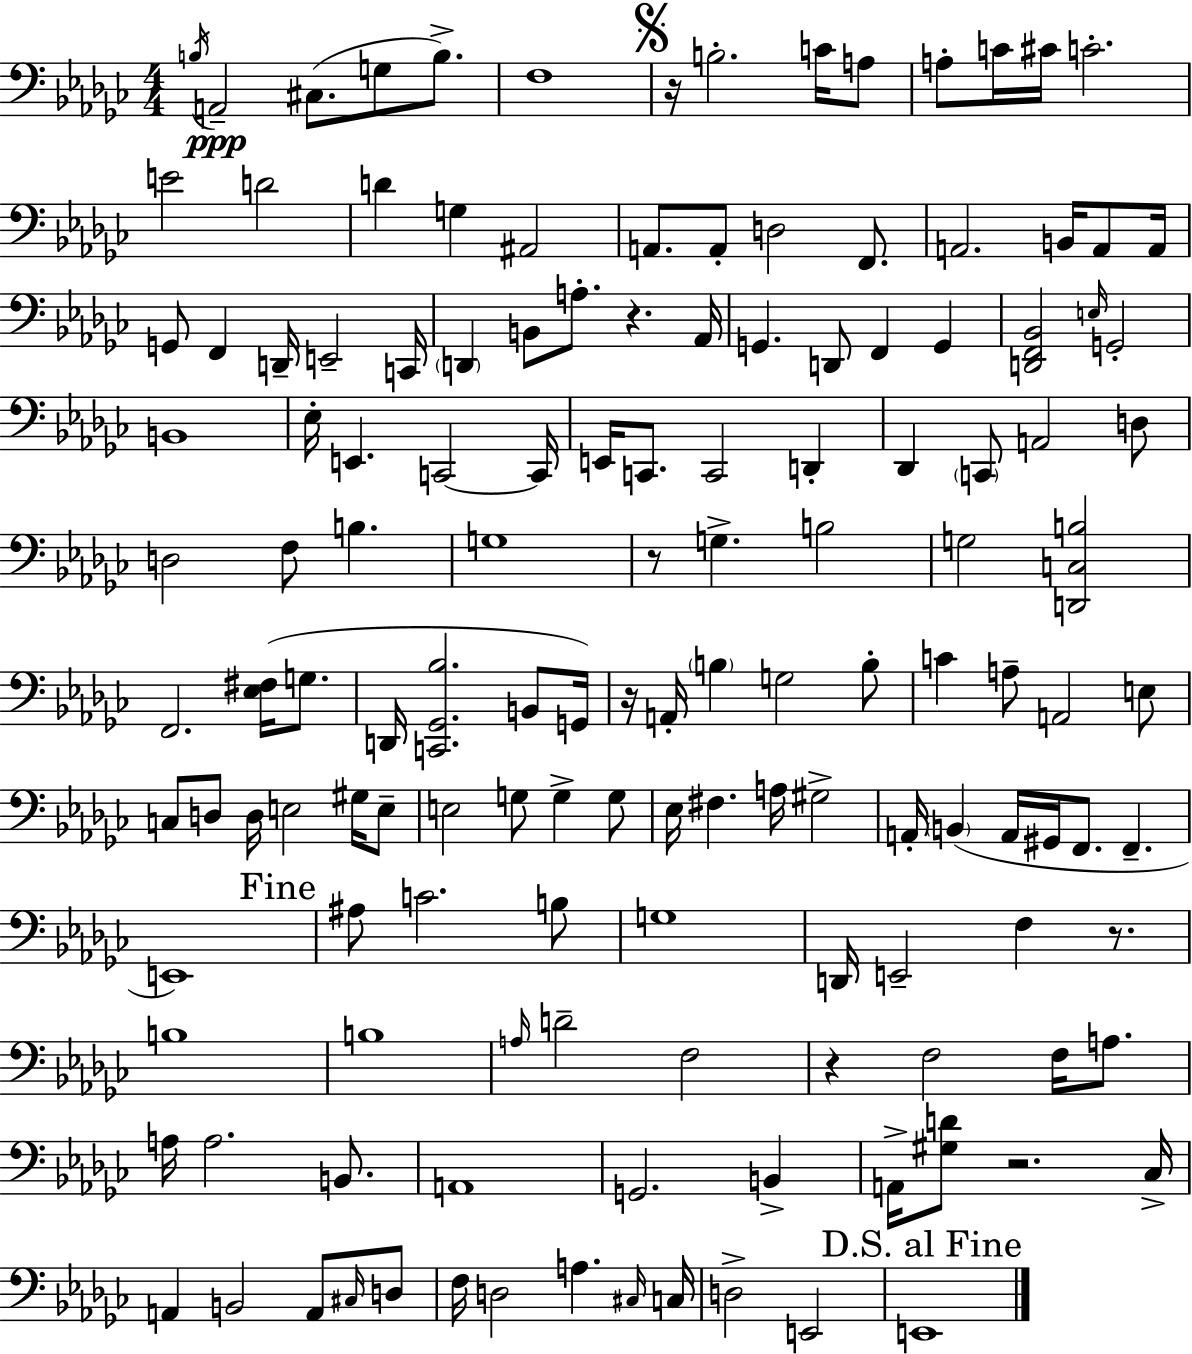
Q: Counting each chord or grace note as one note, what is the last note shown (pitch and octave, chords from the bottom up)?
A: E2